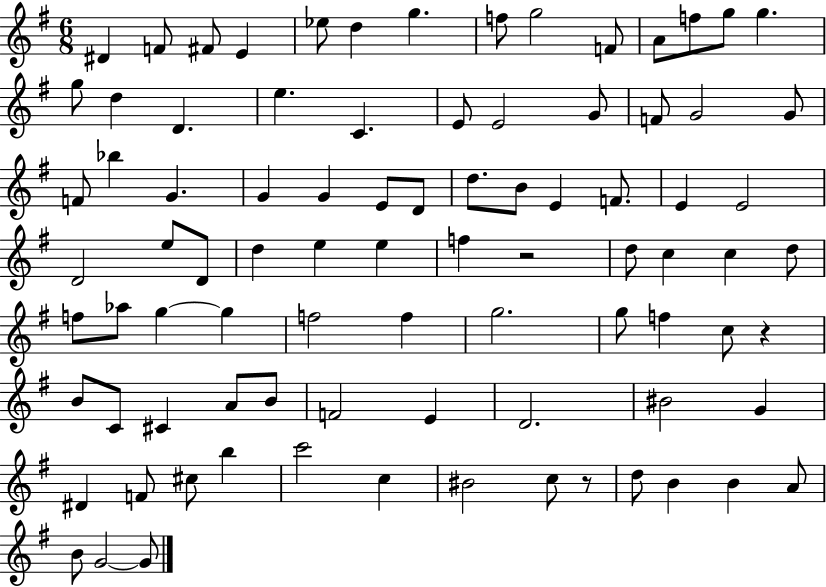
X:1
T:
M:6/8
L:1/8
K:G
^D2 =F ^F E2 | _e d2 g3 | =f g4 =F | A =f g g3 |
g d2 D3 | e3 C3 | E E4 G | =F G4 G |
=F _b2 G3 | G2 G2 E D | d3/2 B E2 =F3/2 | E2 E4 |
D4 e D | d2 e2 e2 | =f2 z4 | d c2 c2 d |
=f _a g2- g2 | =f4 =f2 | g6 | g =f2 c z2 |
B C ^C2 A B | =F4 E2 | D6 | ^B4 G2 |
^D2 =F ^c b2 | c'4 c2 | ^B4 c z | d B2 B2 A |
B G4- G |]